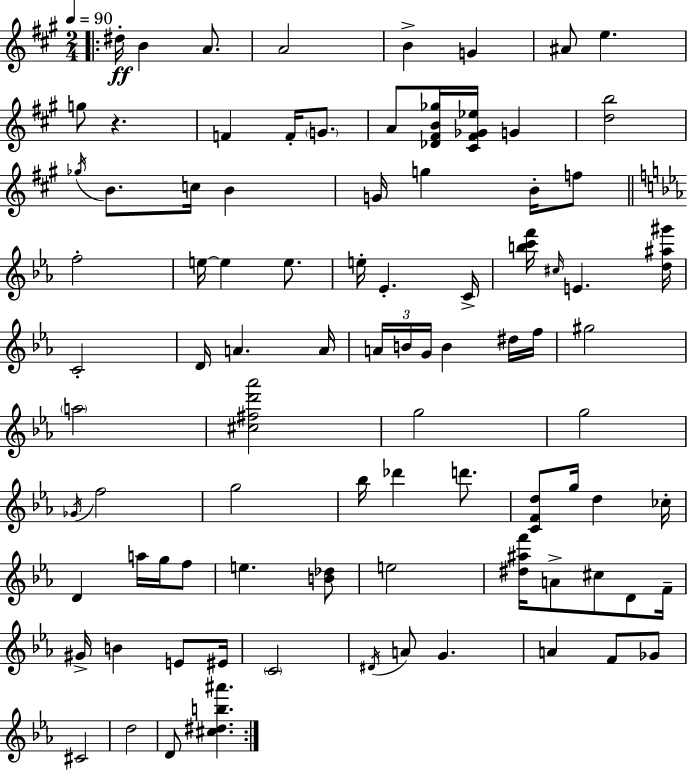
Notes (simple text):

D#5/s B4/q A4/e. A4/h B4/q G4/q A#4/e E5/q. G5/e R/q. F4/q F4/s G4/e. A4/e [Db4,F#4,B4,Gb5]/s [C#4,F#4,Gb4,Eb5]/s G4/q [D5,B5]/h {Gb5/s} B4/e. C5/s B4/q G4/s G5/q B4/s F5/e F5/h E5/s E5/q E5/e. E5/s Eb4/q. C4/s [B5,C6,F6]/s {C#5/s} E4/q. [D5,A#5,G#6]/s C4/h D4/s A4/q. A4/s 3(A4/s B4/s G4/s) B4/q D#5/s F5/s G#5/h A5/h [C#5,F#5,D6,Ab6]/h G5/h G5/h {Gb4/s} F5/h G5/h Bb5/s Db6/q D6/e. [C4,F4,D5]/e G5/s D5/q Cb5/s D4/q A5/s G5/s F5/e E5/q. [B4,Db5]/e E5/h [D#5,A#5,F6]/s A4/e C#5/e D4/e F4/s G#4/s B4/q E4/e E#4/s C4/h {D#4/s} A4/e G4/q. A4/q F4/e Gb4/e C#4/h D5/h D4/e [C#5,D#5,B5,A#6]/q.